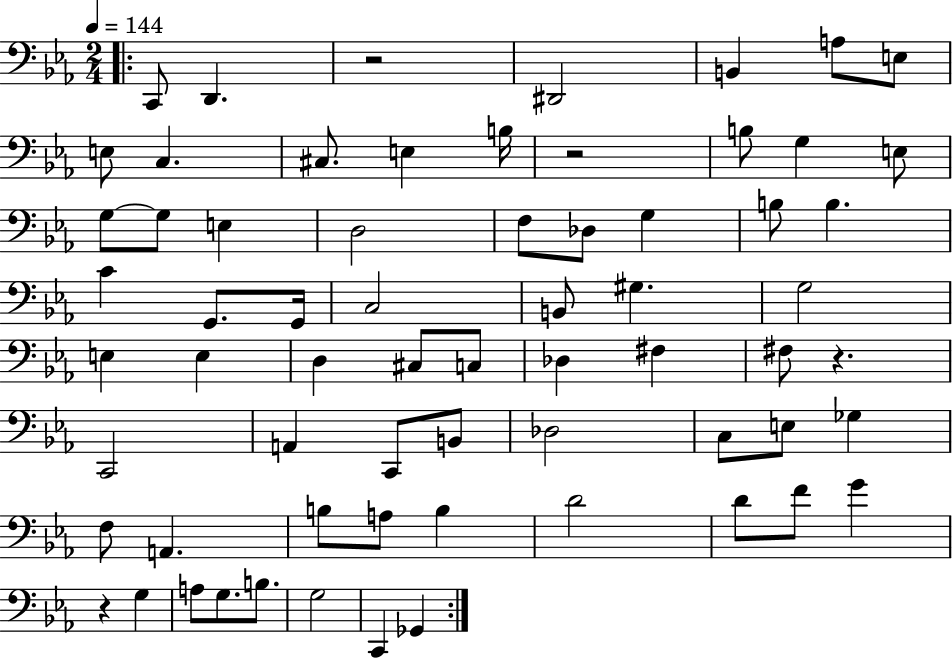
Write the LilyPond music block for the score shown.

{
  \clef bass
  \numericTimeSignature
  \time 2/4
  \key ees \major
  \tempo 4 = 144
  \repeat volta 2 { \bar ".|:" c,8 d,4. | r2 | dis,2 | b,4 a8 e8 | \break e8 c4. | cis8. e4 b16 | r2 | b8 g4 e8 | \break g8~ g8 e4 | d2 | f8 des8 g4 | b8 b4. | \break c'4 g,8. g,16 | c2 | b,8 gis4. | g2 | \break e4 e4 | d4 cis8 c8 | des4 fis4 | fis8 r4. | \break c,2 | a,4 c,8 b,8 | des2 | c8 e8 ges4 | \break f8 a,4. | b8 a8 b4 | d'2 | d'8 f'8 g'4 | \break r4 g4 | a8 g8. b8. | g2 | c,4 ges,4 | \break }
}